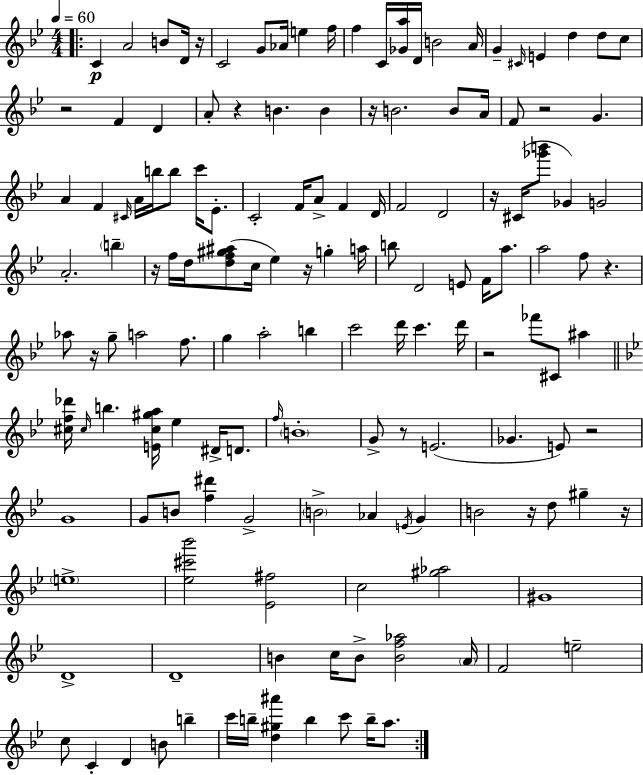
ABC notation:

X:1
T:
M:4/4
L:1/8
Q:1/4=60
K:Gm
|: !p!C2 A4 =B D/2 z/2 | C4 G _A/2 =e2 f/2 | f2 C/2 [_Ga]/2 D/2 =B4 A/2 | !tenuto!G2 {^C/2} =E2 d2 d =c |
z4 F2 D2 | .A z2 =B3 =B2 | z/2 =B6 =B A/2 | F z4 G3 |
A2 F2 {^C/2} A/2 =b/2 =b =c'/2 .E3/2 | .C4 F/2 !accent!A F2 D/2 | F4 D4 | z/2 (^C/2 [_g'=b'] _G2) =G4 |
.A6 !tenuto!=b2 | z/2 f/2 d/2 ([df^g^a] c/2 e2) z/2 .=g2 =a/2 | =b D4 =E F/2 a3/2 | a4 f z3 |
_a z/2 !tenuto!g =a4 f3/2 | g2 .a4 =b2 | c'4 d'/2 c'3 d'/2 | z4 _f' ^C ^a2 ||
K:Bb
[^cf_d']/2 {^c/2} =b3 [=E^c^ga]/2 _e2 !accent!^D/2 =D3/2 | {f/2} .=B8 | !accent!G z (=E6 | _G3 =E) z4 |
G8 | G =B [f^d']2 !accent!G4 | !accent!=B4 _A2 {/=E/2} G2 | =B4 z/2 d !tenuto!^g2 z/2 |
!accent!=e8 | [e^c'b']4 [E^f]4 | c4 [^g_a]4 | ^G8 |
!accent!D8 | !tenuto!D8 | =B2 c/2 !accent!=B [=Bf_a]4 =A/2 | F4 !tenuto!=e4 |
c .C2 D2 =B !tenuto!=b2 | c'/2 !tenuto!=b/2 [d^g^a']2 =b2 c' !tenuto!=b/2 =a3/2 :|